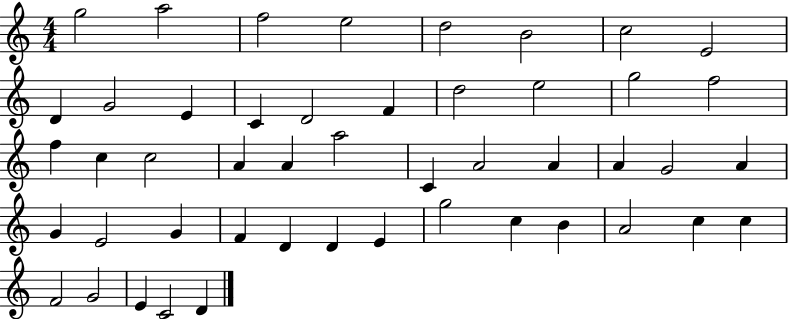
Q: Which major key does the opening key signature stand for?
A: C major